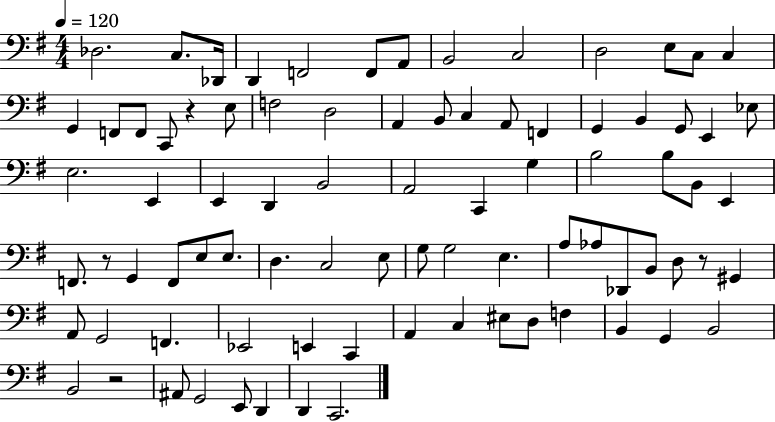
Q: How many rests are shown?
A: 4